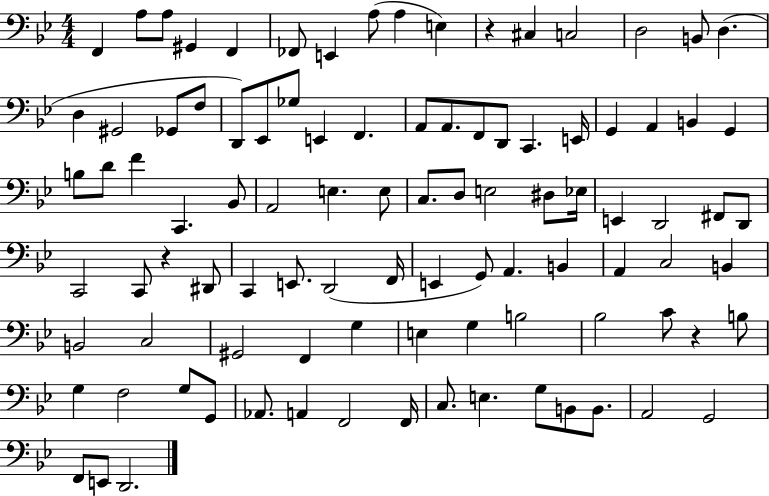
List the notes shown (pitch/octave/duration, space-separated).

F2/q A3/e A3/e G#2/q F2/q Fb2/e E2/q A3/e A3/q E3/q R/q C#3/q C3/h D3/h B2/e D3/q. D3/q G#2/h Gb2/e F3/e D2/e Eb2/e Gb3/e E2/q F2/q. A2/e A2/e. F2/e D2/e C2/q. E2/s G2/q A2/q B2/q G2/q B3/e D4/e F4/q C2/q. Bb2/e A2/h E3/q. E3/e C3/e. D3/e E3/h D#3/e Eb3/s E2/q D2/h F#2/e D2/e C2/h C2/e R/q D#2/e C2/q E2/e. D2/h F2/s E2/q G2/e A2/q. B2/q A2/q C3/h B2/q B2/h C3/h G#2/h F2/q G3/q E3/q G3/q B3/h Bb3/h C4/e R/q B3/e G3/q F3/h G3/e G2/e Ab2/e. A2/q F2/h F2/s C3/e. E3/q. G3/e B2/e B2/e. A2/h G2/h F2/e E2/e D2/h.